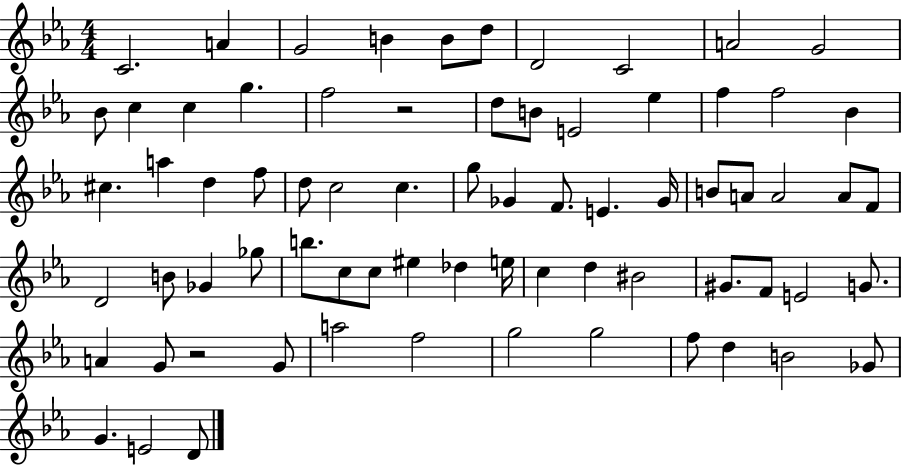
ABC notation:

X:1
T:
M:4/4
L:1/8
K:Eb
C6 =A2 | G4 =B2 =B d | D4 C4 | =A4 G4 |
B c2 c2 g3 | f4 z4 | d =B =E4 _e2 | f2 f4 B2 |
^c3 =a2 d2 f | d c4 c3 | g _G2 F3/2 =E3 _G/2 | =B =A =A4 =A F |
D4 =B _G2 _g | =b3/2 c c ^e2 _d2 =e/2 | c2 d2 ^B4 | ^G3/2 F =E4 =G3/2 |
=A2 G z4 G | =a4 f4 | g4 g4 | f d2 =B4 _G |
G3 =E4 D |]